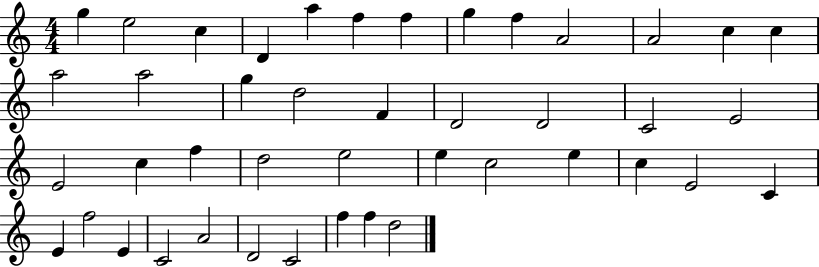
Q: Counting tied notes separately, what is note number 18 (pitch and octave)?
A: F4